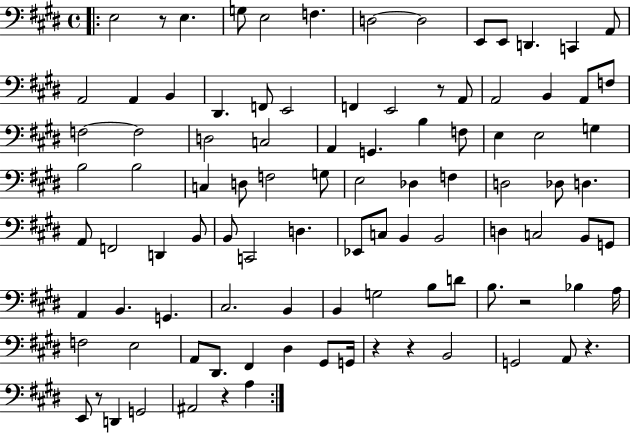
E3/h R/e E3/q. G3/e E3/h F3/q. D3/h D3/h E2/e E2/e D2/q. C2/q A2/e A2/h A2/q B2/q D#2/q. F2/e E2/h F2/q E2/h R/e A2/e A2/h B2/q A2/e F3/e F3/h F3/h D3/h C3/h A2/q G2/q. B3/q F3/e E3/q E3/h G3/q B3/h B3/h C3/q D3/e F3/h G3/e E3/h Db3/q F3/q D3/h Db3/e D3/q. A2/e F2/h D2/q B2/e B2/e C2/h D3/q. Eb2/e C3/e B2/q B2/h D3/q C3/h B2/e G2/e A2/q B2/q. G2/q. C#3/h. B2/q B2/q G3/h B3/e D4/e B3/e. R/h Bb3/q A3/s F3/h E3/h A2/e D#2/e. F#2/q D#3/q G#2/e G2/s R/q R/q B2/h G2/h A2/e R/q. E2/e R/e D2/q G2/h A#2/h R/q A3/q